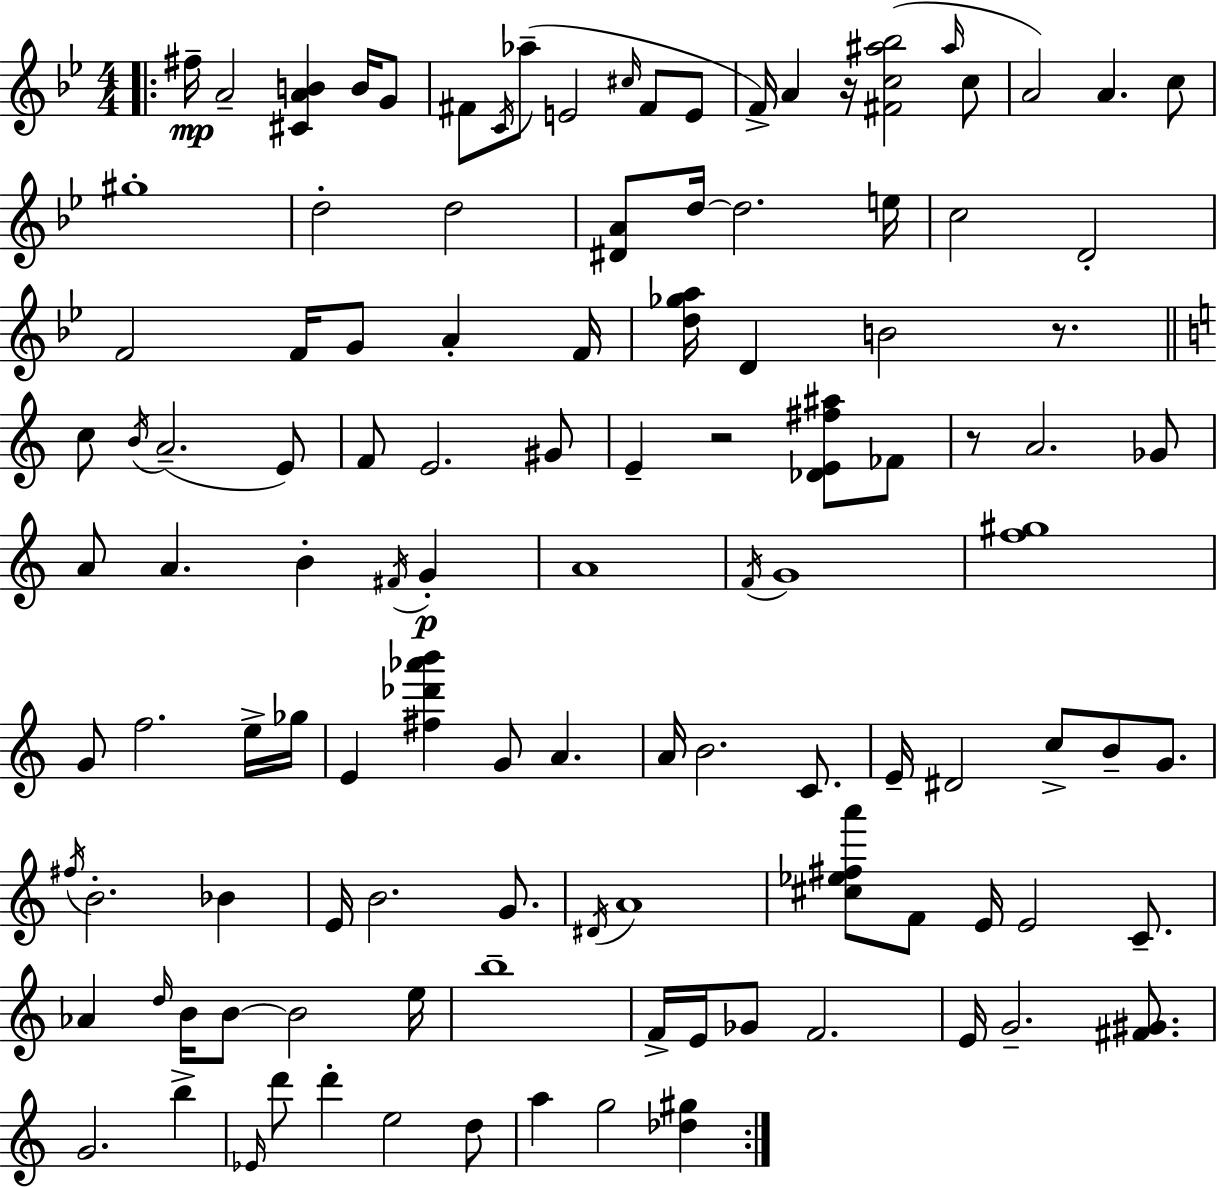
X:1
T:
M:4/4
L:1/8
K:Bb
|: !mp!!tenuto!^f/2 !tenuto!A4 [^CA=B]2 =B/2 G | ^F {/C/2} (!tenuto!_a =E4 {^c/2} ^F =E | !accent!F/2) A2 z/2 ([^Fc^ab]4 {^a/2} c | A4) A3 c |
.^g8 | .d4 d4 | [^DA] =d/2- =d6 =e/2 | c4 .D4 |
F4 F/2 G .A2 F/2 | [d_ga]/2 D2 =B4 z3/2 ||
K:C
c {/B/2} (!tenuto!A6 E) | F E6 ^G | !tenuto!E2 z4 [_DE^f^a] _F | z A6 _G |
A A3 .B2 {/^F/2} !p!.G2 | A8 | {/F/2} G8 | [f^g]8 |
G f6 !accent!e/2 _g/2 | E2 [^f_d'_a'b']2 G =A3 | A/2 B6 C3/2 | !tenuto!E/2 ^D4 !accent!c !tenuto!B G3/2 |
{/^f/2} .B6 _B2 | E/2 B6 G3/2 | {/^D/2} A8 | [^c_e^fa'] =F =E/2 =E4 !tenuto!=C3/2 |
_A2 {d/2} B/2 B- B4 e/2 | !tenuto!b8 | !accent!F/2 E/2 _G F6 | E/2 !tenuto!G6 [^F^G]3/2 |
G6 !accent!b2 | {_E/2} d' .d'2 =e4 d | a2 g4 [_d^g]2 :|